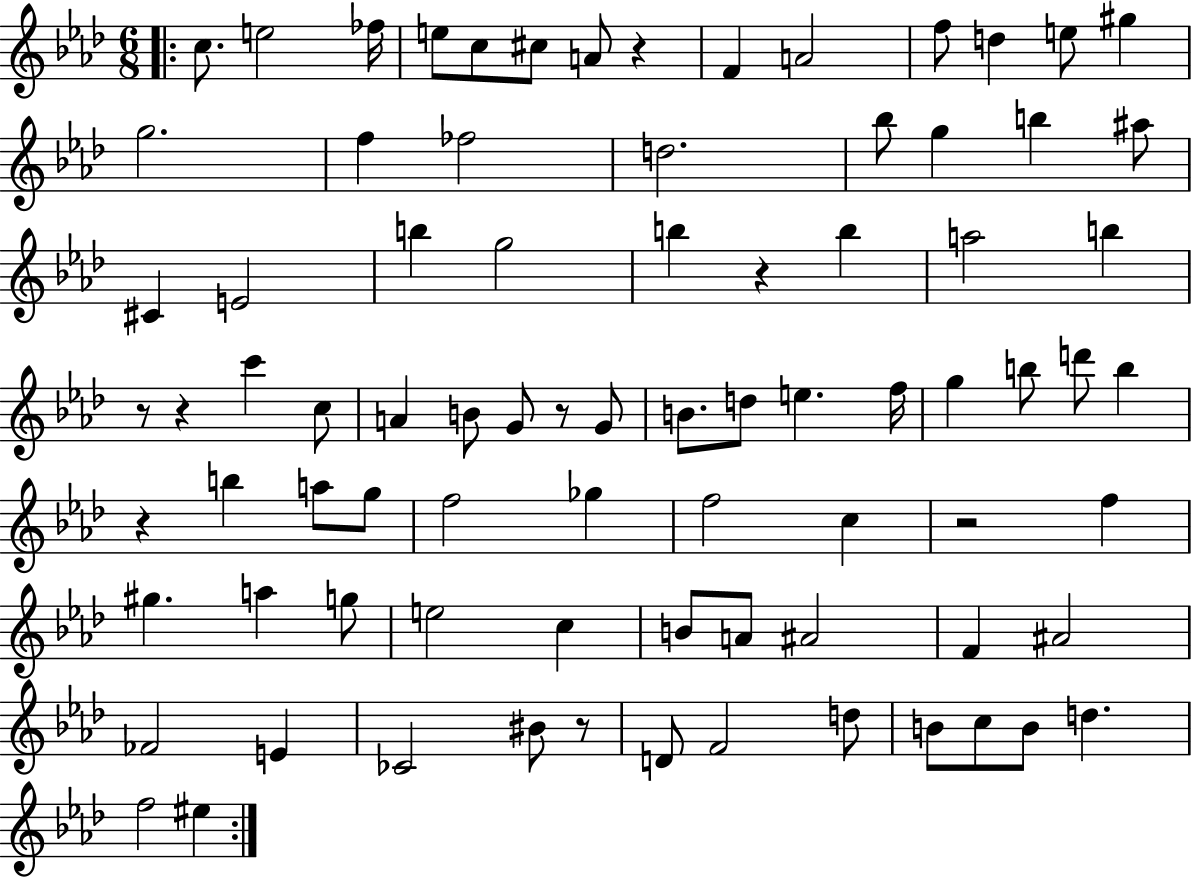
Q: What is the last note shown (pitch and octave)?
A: E#5